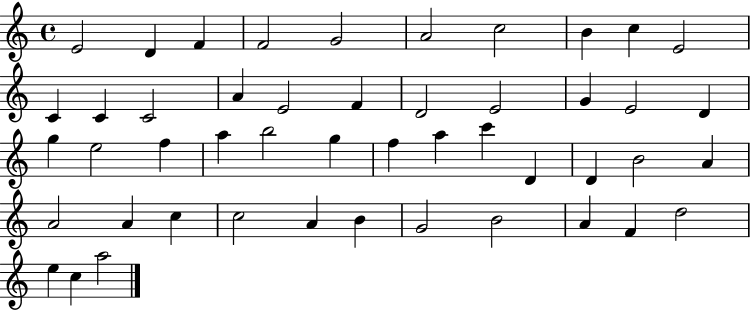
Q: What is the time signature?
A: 4/4